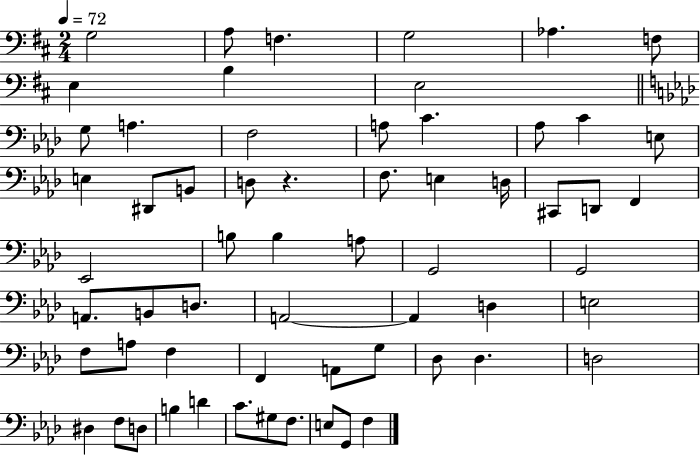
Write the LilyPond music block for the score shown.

{
  \clef bass
  \numericTimeSignature
  \time 2/4
  \key d \major
  \tempo 4 = 72
  g2 | a8 f4. | g2 | aes4. f8 | \break e4 b4 | e2 | \bar "||" \break \key aes \major g8 a4. | f2 | a8 c'4. | aes8 c'4 e8 | \break e4 dis,8 b,8 | d8 r4. | f8. e4 d16 | cis,8 d,8 f,4 | \break ees,2 | b8 b4 a8 | g,2 | g,2 | \break a,8. b,8 d8. | a,2~ | a,4 d4 | e2 | \break f8 a8 f4 | f,4 a,8 g8 | des8 des4. | d2 | \break dis4 f8 d8 | b4 d'4 | c'8. gis8 f8. | e8 g,8 f4 | \break \bar "|."
}